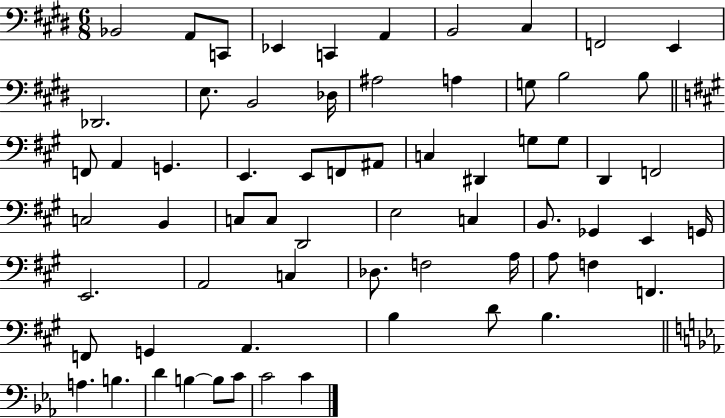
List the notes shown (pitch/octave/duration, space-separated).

Bb2/h A2/e C2/e Eb2/q C2/q A2/q B2/h C#3/q F2/h E2/q Db2/h. E3/e. B2/h Db3/s A#3/h A3/q G3/e B3/h B3/e F2/e A2/q G2/q. E2/q. E2/e F2/e A#2/e C3/q D#2/q G3/e G3/e D2/q F2/h C3/h B2/q C3/e C3/e D2/h E3/h C3/q B2/e. Gb2/q E2/q G2/s E2/h. A2/h C3/q Db3/e. F3/h A3/s A3/e F3/q F2/q. F2/e G2/q A2/q. B3/q D4/e B3/q. A3/q. B3/q. D4/q B3/q B3/e C4/e C4/h C4/q